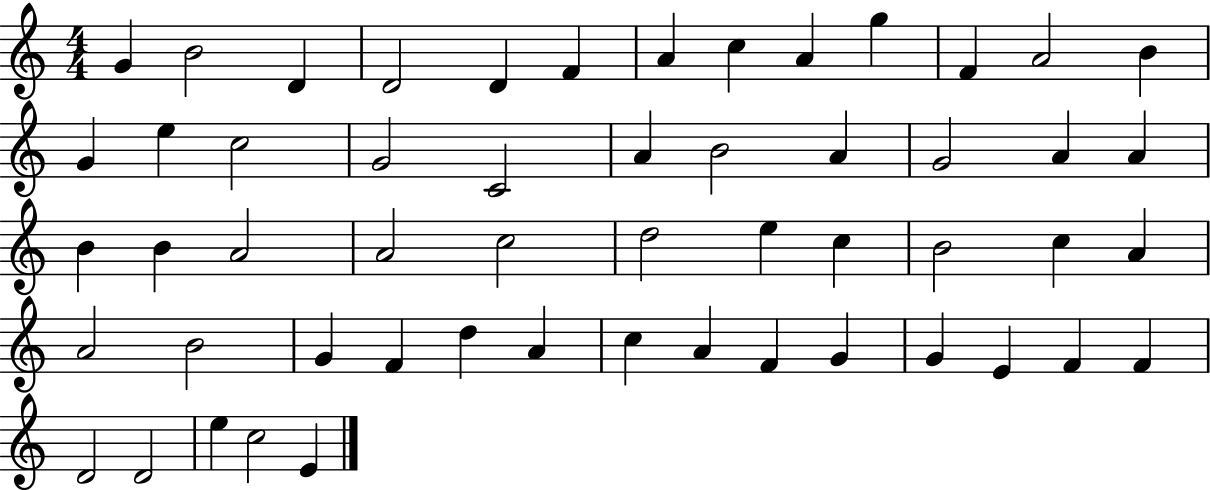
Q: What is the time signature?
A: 4/4